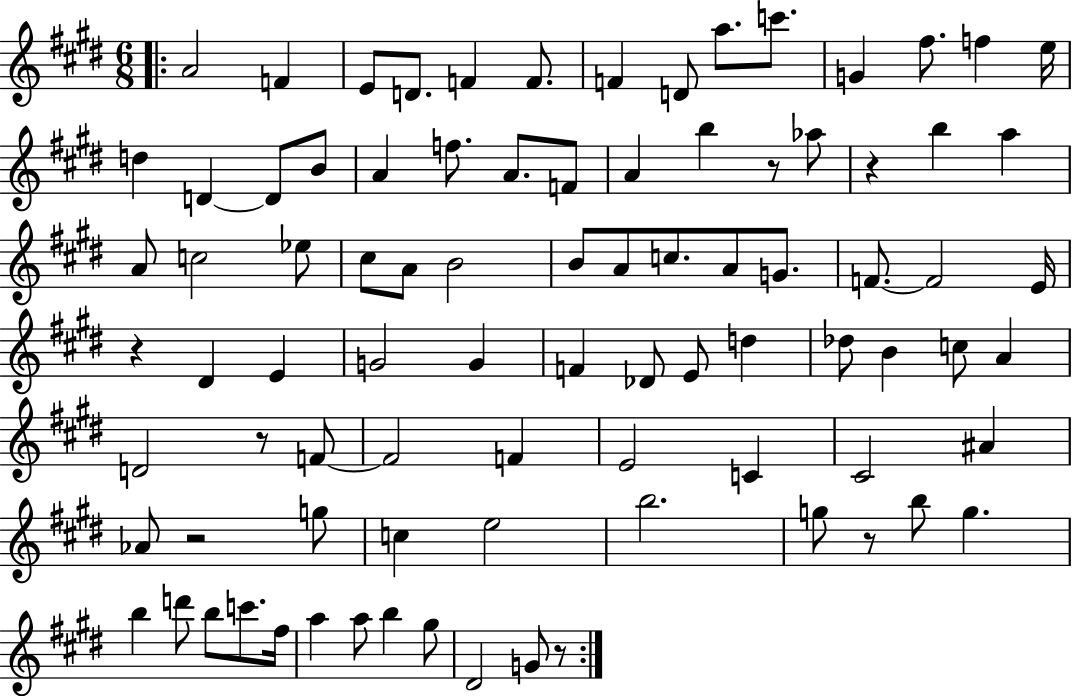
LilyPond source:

{
  \clef treble
  \numericTimeSignature
  \time 6/8
  \key e \major
  \repeat volta 2 { \bar ".|:" a'2 f'4 | e'8 d'8. f'4 f'8. | f'4 d'8 a''8. c'''8. | g'4 fis''8. f''4 e''16 | \break d''4 d'4~ d'8 b'8 | a'4 f''8. a'8. f'8 | a'4 b''4 r8 aes''8 | r4 b''4 a''4 | \break a'8 c''2 ees''8 | cis''8 a'8 b'2 | b'8 a'8 c''8. a'8 g'8. | f'8.~ f'2 e'16 | \break r4 dis'4 e'4 | g'2 g'4 | f'4 des'8 e'8 d''4 | des''8 b'4 c''8 a'4 | \break d'2 r8 f'8~ | f'2 f'4 | e'2 c'4 | cis'2 ais'4 | \break aes'8 r2 g''8 | c''4 e''2 | b''2. | g''8 r8 b''8 g''4. | \break b''4 d'''8 b''8 c'''8. fis''16 | a''4 a''8 b''4 gis''8 | dis'2 g'8 r8 | }
}